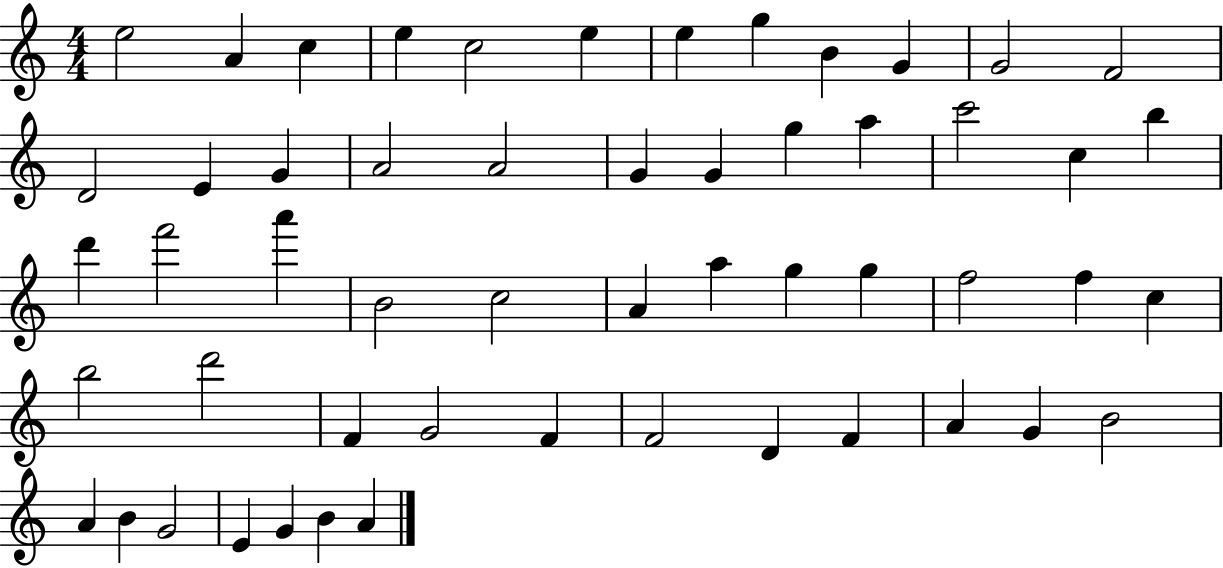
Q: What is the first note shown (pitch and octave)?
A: E5